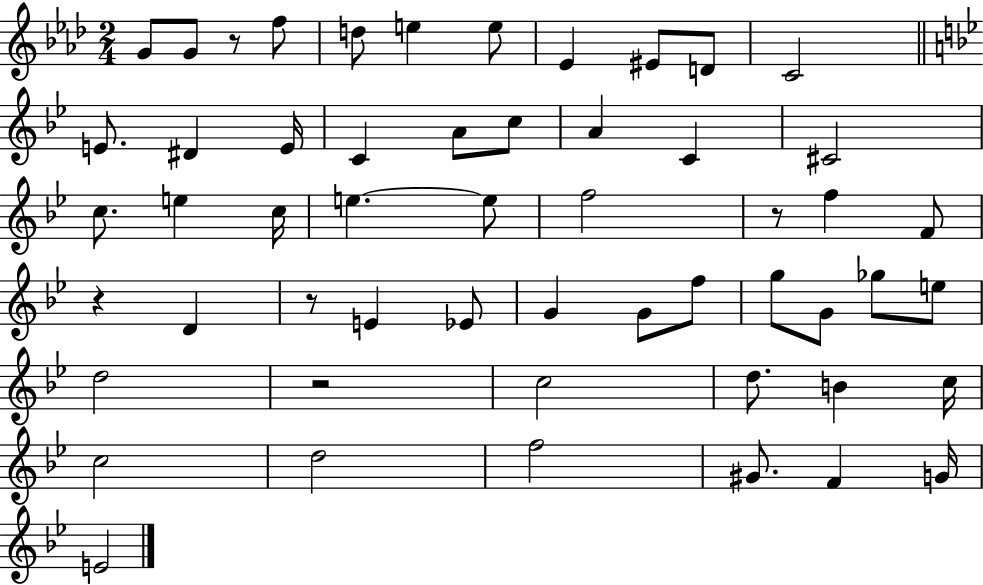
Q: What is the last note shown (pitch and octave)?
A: E4